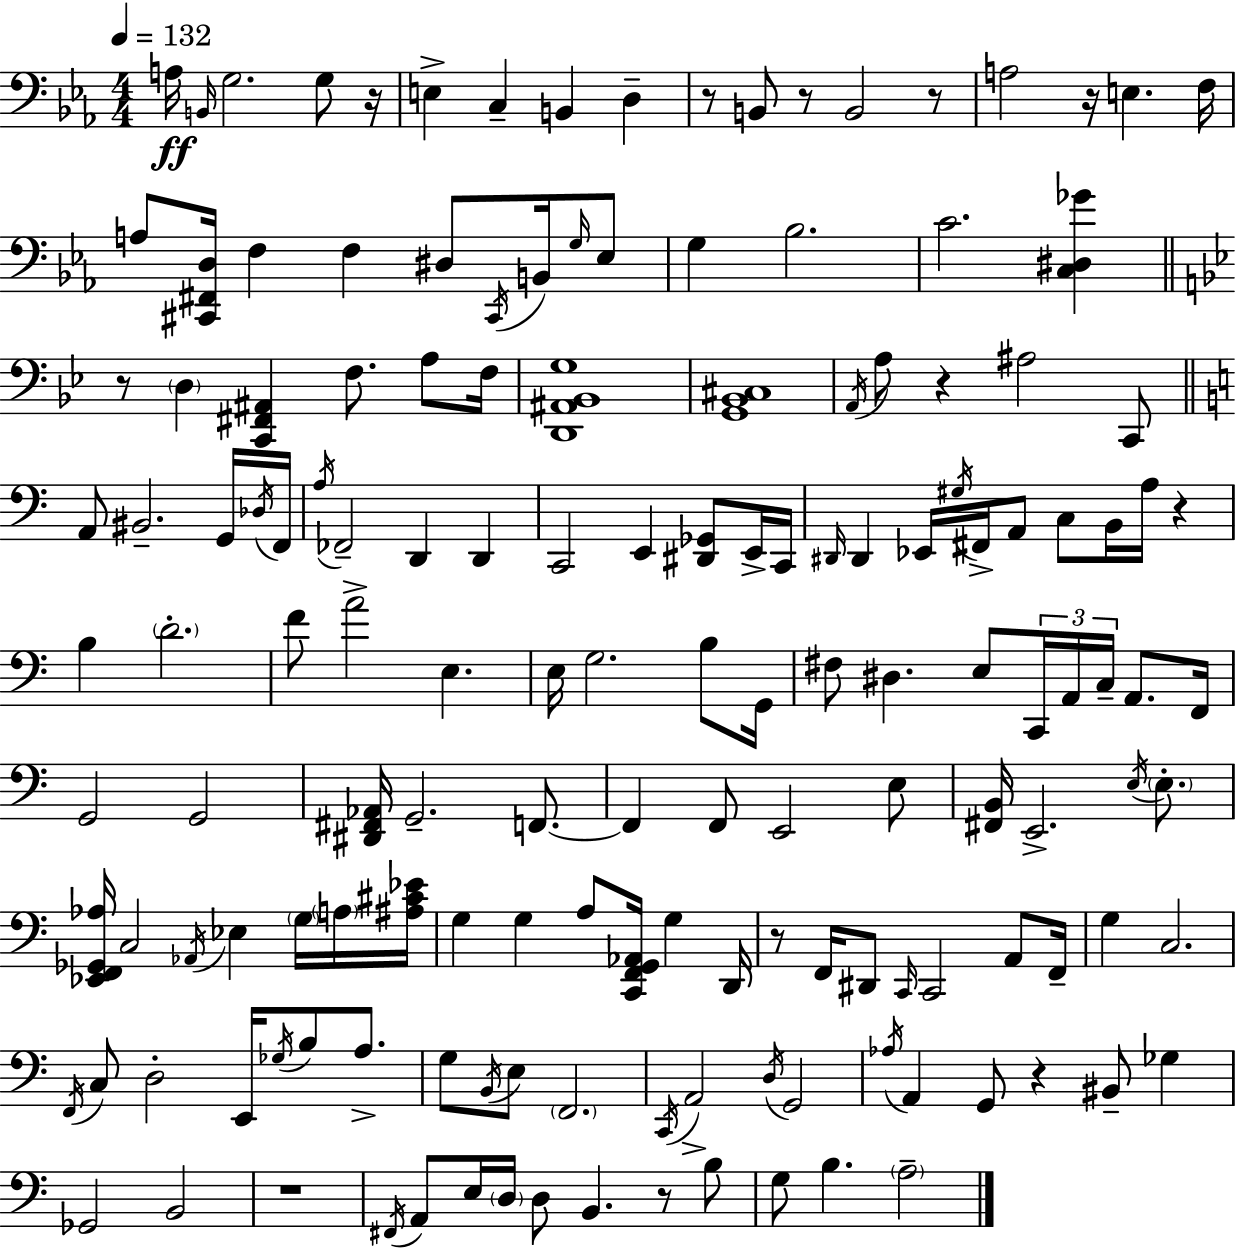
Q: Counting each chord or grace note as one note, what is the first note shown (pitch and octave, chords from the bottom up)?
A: A3